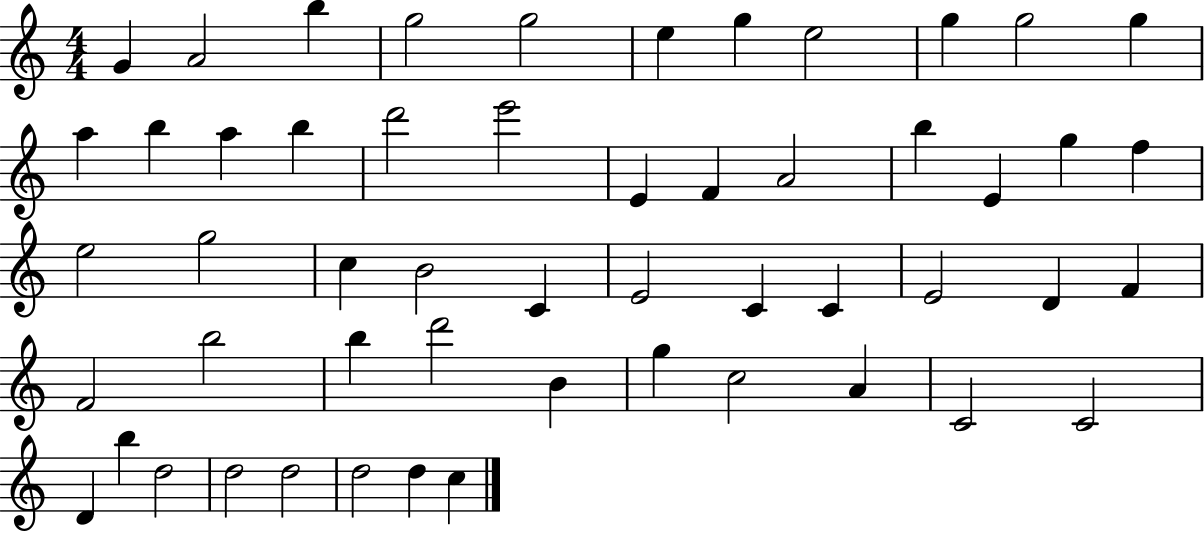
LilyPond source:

{
  \clef treble
  \numericTimeSignature
  \time 4/4
  \key c \major
  g'4 a'2 b''4 | g''2 g''2 | e''4 g''4 e''2 | g''4 g''2 g''4 | \break a''4 b''4 a''4 b''4 | d'''2 e'''2 | e'4 f'4 a'2 | b''4 e'4 g''4 f''4 | \break e''2 g''2 | c''4 b'2 c'4 | e'2 c'4 c'4 | e'2 d'4 f'4 | \break f'2 b''2 | b''4 d'''2 b'4 | g''4 c''2 a'4 | c'2 c'2 | \break d'4 b''4 d''2 | d''2 d''2 | d''2 d''4 c''4 | \bar "|."
}